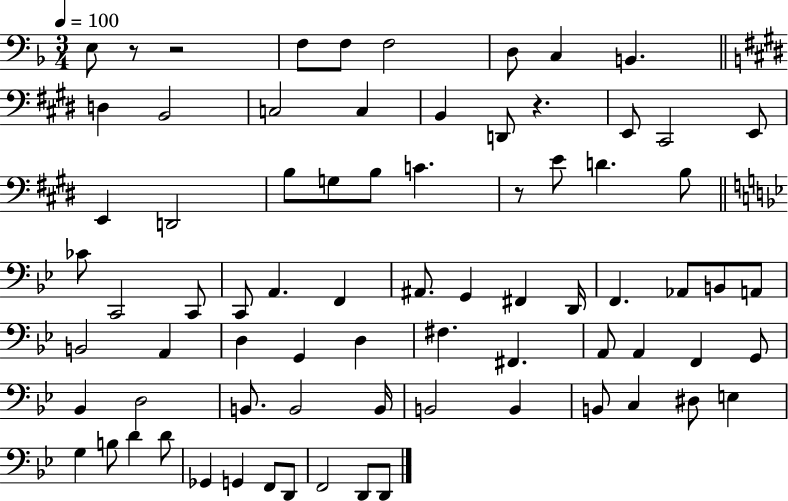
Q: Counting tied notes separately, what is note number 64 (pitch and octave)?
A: D4